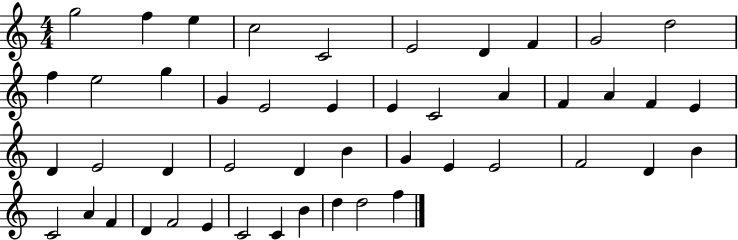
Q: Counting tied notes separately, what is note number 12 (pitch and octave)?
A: E5